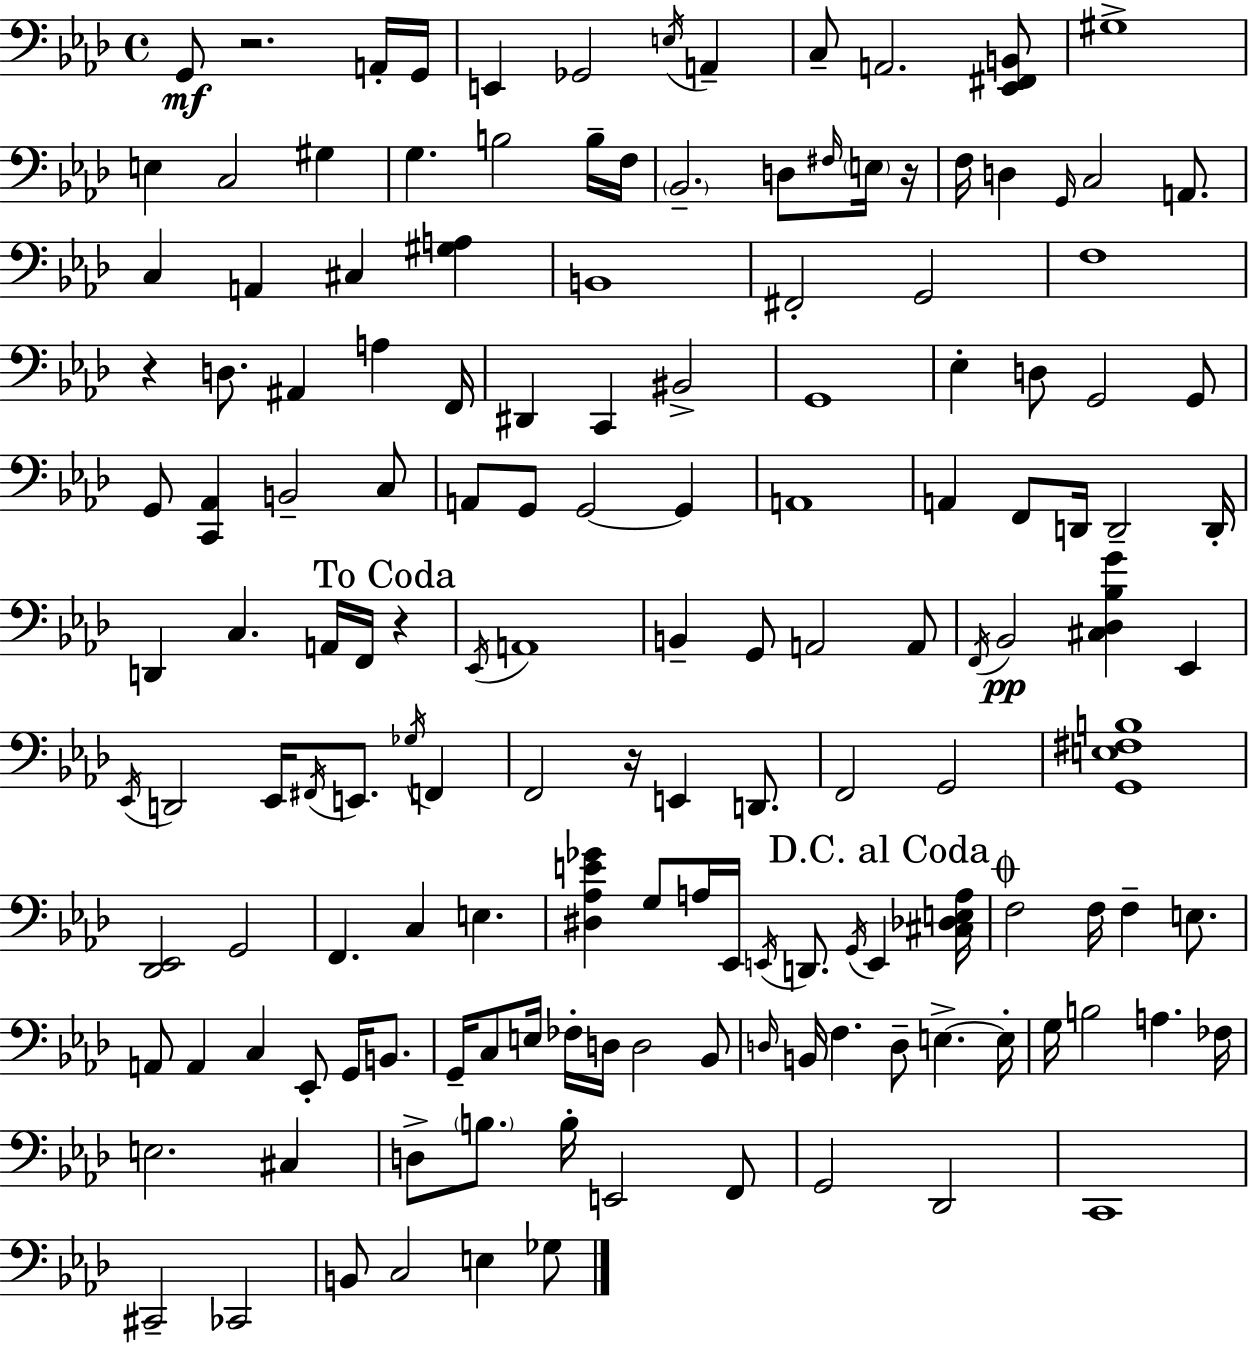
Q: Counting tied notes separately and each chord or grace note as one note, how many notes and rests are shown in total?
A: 150